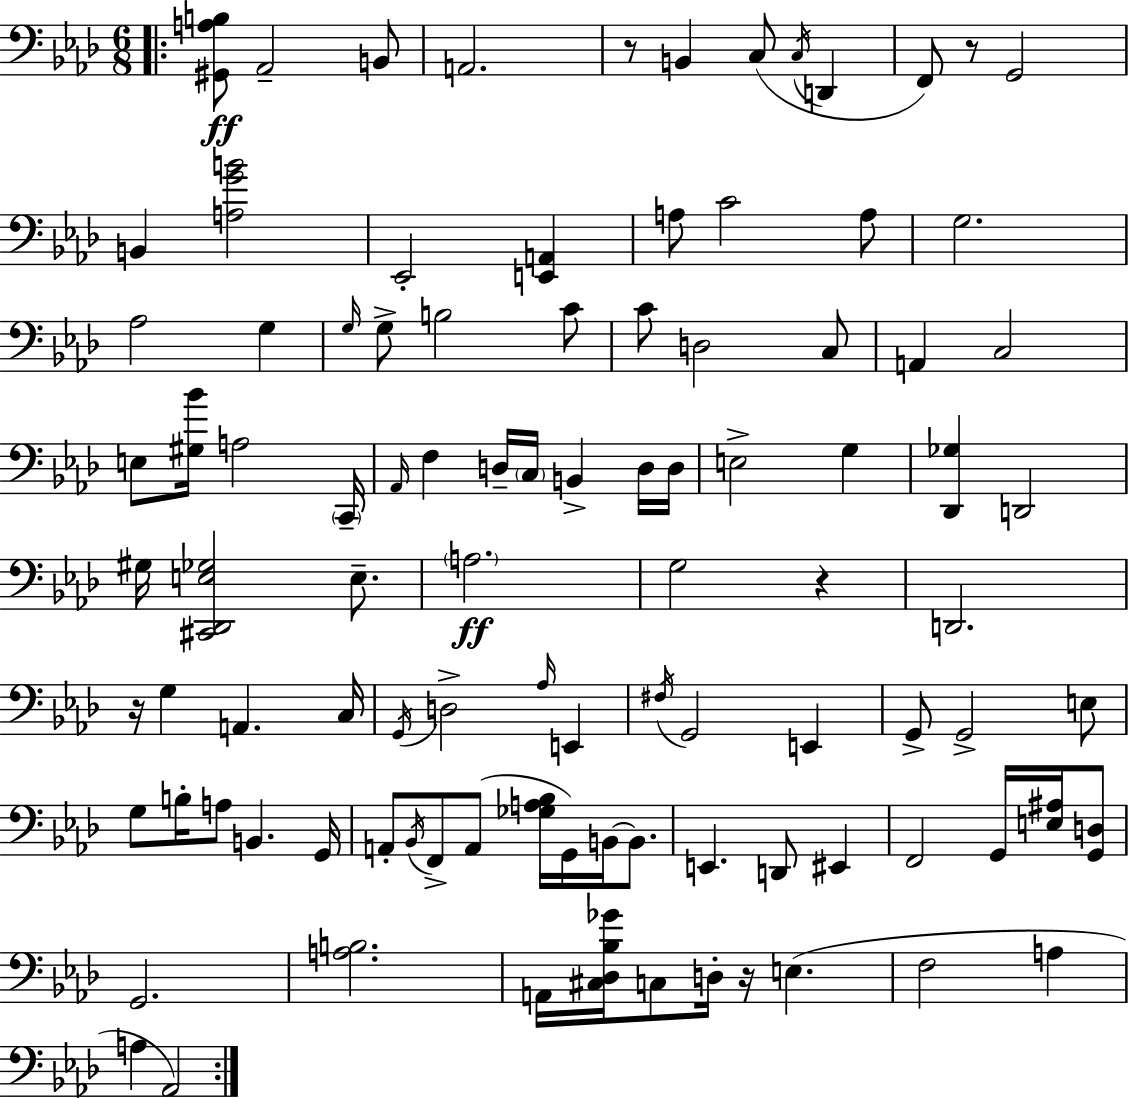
[G#2,A3,B3]/e Ab2/h B2/e A2/h. R/e B2/q C3/e {C3/s} D2/q F2/e R/e G2/h B2/q [A3,G4,B4]/h Eb2/h [E2,A2]/q A3/e C4/h A3/e G3/h. Ab3/h G3/q {G3/s} G3/e B3/h C4/e C4/e D3/h C3/e A2/q C3/h E3/e [G#3,Bb4]/s A3/h C2/s {Ab2/s} F3/q D3/s C3/s B2/q D3/s D3/s E3/h G3/q [Db2,Gb3]/q D2/h G#3/s [C#2,Db2,E3,Gb3]/h E3/e. A3/h. G3/h R/q D2/h. R/s G3/q A2/q. C3/s {G2/s} D3/h {Ab3/s} E2/q {F#3/s} G2/h E2/q G2/e G2/h E3/e G3/e B3/s A3/e B2/q. G2/s A2/e {Bb2/s} F2/e A2/e [Gb3,A3,Bb3]/s G2/s B2/s B2/e. E2/q. D2/e E#2/q F2/h G2/s [E3,A#3]/s [G2,D3]/e G2/h. [A3,B3]/h. A2/s [C#3,Db3,Bb3,Gb4]/s C3/e D3/s R/s E3/q. F3/h A3/q A3/q Ab2/h